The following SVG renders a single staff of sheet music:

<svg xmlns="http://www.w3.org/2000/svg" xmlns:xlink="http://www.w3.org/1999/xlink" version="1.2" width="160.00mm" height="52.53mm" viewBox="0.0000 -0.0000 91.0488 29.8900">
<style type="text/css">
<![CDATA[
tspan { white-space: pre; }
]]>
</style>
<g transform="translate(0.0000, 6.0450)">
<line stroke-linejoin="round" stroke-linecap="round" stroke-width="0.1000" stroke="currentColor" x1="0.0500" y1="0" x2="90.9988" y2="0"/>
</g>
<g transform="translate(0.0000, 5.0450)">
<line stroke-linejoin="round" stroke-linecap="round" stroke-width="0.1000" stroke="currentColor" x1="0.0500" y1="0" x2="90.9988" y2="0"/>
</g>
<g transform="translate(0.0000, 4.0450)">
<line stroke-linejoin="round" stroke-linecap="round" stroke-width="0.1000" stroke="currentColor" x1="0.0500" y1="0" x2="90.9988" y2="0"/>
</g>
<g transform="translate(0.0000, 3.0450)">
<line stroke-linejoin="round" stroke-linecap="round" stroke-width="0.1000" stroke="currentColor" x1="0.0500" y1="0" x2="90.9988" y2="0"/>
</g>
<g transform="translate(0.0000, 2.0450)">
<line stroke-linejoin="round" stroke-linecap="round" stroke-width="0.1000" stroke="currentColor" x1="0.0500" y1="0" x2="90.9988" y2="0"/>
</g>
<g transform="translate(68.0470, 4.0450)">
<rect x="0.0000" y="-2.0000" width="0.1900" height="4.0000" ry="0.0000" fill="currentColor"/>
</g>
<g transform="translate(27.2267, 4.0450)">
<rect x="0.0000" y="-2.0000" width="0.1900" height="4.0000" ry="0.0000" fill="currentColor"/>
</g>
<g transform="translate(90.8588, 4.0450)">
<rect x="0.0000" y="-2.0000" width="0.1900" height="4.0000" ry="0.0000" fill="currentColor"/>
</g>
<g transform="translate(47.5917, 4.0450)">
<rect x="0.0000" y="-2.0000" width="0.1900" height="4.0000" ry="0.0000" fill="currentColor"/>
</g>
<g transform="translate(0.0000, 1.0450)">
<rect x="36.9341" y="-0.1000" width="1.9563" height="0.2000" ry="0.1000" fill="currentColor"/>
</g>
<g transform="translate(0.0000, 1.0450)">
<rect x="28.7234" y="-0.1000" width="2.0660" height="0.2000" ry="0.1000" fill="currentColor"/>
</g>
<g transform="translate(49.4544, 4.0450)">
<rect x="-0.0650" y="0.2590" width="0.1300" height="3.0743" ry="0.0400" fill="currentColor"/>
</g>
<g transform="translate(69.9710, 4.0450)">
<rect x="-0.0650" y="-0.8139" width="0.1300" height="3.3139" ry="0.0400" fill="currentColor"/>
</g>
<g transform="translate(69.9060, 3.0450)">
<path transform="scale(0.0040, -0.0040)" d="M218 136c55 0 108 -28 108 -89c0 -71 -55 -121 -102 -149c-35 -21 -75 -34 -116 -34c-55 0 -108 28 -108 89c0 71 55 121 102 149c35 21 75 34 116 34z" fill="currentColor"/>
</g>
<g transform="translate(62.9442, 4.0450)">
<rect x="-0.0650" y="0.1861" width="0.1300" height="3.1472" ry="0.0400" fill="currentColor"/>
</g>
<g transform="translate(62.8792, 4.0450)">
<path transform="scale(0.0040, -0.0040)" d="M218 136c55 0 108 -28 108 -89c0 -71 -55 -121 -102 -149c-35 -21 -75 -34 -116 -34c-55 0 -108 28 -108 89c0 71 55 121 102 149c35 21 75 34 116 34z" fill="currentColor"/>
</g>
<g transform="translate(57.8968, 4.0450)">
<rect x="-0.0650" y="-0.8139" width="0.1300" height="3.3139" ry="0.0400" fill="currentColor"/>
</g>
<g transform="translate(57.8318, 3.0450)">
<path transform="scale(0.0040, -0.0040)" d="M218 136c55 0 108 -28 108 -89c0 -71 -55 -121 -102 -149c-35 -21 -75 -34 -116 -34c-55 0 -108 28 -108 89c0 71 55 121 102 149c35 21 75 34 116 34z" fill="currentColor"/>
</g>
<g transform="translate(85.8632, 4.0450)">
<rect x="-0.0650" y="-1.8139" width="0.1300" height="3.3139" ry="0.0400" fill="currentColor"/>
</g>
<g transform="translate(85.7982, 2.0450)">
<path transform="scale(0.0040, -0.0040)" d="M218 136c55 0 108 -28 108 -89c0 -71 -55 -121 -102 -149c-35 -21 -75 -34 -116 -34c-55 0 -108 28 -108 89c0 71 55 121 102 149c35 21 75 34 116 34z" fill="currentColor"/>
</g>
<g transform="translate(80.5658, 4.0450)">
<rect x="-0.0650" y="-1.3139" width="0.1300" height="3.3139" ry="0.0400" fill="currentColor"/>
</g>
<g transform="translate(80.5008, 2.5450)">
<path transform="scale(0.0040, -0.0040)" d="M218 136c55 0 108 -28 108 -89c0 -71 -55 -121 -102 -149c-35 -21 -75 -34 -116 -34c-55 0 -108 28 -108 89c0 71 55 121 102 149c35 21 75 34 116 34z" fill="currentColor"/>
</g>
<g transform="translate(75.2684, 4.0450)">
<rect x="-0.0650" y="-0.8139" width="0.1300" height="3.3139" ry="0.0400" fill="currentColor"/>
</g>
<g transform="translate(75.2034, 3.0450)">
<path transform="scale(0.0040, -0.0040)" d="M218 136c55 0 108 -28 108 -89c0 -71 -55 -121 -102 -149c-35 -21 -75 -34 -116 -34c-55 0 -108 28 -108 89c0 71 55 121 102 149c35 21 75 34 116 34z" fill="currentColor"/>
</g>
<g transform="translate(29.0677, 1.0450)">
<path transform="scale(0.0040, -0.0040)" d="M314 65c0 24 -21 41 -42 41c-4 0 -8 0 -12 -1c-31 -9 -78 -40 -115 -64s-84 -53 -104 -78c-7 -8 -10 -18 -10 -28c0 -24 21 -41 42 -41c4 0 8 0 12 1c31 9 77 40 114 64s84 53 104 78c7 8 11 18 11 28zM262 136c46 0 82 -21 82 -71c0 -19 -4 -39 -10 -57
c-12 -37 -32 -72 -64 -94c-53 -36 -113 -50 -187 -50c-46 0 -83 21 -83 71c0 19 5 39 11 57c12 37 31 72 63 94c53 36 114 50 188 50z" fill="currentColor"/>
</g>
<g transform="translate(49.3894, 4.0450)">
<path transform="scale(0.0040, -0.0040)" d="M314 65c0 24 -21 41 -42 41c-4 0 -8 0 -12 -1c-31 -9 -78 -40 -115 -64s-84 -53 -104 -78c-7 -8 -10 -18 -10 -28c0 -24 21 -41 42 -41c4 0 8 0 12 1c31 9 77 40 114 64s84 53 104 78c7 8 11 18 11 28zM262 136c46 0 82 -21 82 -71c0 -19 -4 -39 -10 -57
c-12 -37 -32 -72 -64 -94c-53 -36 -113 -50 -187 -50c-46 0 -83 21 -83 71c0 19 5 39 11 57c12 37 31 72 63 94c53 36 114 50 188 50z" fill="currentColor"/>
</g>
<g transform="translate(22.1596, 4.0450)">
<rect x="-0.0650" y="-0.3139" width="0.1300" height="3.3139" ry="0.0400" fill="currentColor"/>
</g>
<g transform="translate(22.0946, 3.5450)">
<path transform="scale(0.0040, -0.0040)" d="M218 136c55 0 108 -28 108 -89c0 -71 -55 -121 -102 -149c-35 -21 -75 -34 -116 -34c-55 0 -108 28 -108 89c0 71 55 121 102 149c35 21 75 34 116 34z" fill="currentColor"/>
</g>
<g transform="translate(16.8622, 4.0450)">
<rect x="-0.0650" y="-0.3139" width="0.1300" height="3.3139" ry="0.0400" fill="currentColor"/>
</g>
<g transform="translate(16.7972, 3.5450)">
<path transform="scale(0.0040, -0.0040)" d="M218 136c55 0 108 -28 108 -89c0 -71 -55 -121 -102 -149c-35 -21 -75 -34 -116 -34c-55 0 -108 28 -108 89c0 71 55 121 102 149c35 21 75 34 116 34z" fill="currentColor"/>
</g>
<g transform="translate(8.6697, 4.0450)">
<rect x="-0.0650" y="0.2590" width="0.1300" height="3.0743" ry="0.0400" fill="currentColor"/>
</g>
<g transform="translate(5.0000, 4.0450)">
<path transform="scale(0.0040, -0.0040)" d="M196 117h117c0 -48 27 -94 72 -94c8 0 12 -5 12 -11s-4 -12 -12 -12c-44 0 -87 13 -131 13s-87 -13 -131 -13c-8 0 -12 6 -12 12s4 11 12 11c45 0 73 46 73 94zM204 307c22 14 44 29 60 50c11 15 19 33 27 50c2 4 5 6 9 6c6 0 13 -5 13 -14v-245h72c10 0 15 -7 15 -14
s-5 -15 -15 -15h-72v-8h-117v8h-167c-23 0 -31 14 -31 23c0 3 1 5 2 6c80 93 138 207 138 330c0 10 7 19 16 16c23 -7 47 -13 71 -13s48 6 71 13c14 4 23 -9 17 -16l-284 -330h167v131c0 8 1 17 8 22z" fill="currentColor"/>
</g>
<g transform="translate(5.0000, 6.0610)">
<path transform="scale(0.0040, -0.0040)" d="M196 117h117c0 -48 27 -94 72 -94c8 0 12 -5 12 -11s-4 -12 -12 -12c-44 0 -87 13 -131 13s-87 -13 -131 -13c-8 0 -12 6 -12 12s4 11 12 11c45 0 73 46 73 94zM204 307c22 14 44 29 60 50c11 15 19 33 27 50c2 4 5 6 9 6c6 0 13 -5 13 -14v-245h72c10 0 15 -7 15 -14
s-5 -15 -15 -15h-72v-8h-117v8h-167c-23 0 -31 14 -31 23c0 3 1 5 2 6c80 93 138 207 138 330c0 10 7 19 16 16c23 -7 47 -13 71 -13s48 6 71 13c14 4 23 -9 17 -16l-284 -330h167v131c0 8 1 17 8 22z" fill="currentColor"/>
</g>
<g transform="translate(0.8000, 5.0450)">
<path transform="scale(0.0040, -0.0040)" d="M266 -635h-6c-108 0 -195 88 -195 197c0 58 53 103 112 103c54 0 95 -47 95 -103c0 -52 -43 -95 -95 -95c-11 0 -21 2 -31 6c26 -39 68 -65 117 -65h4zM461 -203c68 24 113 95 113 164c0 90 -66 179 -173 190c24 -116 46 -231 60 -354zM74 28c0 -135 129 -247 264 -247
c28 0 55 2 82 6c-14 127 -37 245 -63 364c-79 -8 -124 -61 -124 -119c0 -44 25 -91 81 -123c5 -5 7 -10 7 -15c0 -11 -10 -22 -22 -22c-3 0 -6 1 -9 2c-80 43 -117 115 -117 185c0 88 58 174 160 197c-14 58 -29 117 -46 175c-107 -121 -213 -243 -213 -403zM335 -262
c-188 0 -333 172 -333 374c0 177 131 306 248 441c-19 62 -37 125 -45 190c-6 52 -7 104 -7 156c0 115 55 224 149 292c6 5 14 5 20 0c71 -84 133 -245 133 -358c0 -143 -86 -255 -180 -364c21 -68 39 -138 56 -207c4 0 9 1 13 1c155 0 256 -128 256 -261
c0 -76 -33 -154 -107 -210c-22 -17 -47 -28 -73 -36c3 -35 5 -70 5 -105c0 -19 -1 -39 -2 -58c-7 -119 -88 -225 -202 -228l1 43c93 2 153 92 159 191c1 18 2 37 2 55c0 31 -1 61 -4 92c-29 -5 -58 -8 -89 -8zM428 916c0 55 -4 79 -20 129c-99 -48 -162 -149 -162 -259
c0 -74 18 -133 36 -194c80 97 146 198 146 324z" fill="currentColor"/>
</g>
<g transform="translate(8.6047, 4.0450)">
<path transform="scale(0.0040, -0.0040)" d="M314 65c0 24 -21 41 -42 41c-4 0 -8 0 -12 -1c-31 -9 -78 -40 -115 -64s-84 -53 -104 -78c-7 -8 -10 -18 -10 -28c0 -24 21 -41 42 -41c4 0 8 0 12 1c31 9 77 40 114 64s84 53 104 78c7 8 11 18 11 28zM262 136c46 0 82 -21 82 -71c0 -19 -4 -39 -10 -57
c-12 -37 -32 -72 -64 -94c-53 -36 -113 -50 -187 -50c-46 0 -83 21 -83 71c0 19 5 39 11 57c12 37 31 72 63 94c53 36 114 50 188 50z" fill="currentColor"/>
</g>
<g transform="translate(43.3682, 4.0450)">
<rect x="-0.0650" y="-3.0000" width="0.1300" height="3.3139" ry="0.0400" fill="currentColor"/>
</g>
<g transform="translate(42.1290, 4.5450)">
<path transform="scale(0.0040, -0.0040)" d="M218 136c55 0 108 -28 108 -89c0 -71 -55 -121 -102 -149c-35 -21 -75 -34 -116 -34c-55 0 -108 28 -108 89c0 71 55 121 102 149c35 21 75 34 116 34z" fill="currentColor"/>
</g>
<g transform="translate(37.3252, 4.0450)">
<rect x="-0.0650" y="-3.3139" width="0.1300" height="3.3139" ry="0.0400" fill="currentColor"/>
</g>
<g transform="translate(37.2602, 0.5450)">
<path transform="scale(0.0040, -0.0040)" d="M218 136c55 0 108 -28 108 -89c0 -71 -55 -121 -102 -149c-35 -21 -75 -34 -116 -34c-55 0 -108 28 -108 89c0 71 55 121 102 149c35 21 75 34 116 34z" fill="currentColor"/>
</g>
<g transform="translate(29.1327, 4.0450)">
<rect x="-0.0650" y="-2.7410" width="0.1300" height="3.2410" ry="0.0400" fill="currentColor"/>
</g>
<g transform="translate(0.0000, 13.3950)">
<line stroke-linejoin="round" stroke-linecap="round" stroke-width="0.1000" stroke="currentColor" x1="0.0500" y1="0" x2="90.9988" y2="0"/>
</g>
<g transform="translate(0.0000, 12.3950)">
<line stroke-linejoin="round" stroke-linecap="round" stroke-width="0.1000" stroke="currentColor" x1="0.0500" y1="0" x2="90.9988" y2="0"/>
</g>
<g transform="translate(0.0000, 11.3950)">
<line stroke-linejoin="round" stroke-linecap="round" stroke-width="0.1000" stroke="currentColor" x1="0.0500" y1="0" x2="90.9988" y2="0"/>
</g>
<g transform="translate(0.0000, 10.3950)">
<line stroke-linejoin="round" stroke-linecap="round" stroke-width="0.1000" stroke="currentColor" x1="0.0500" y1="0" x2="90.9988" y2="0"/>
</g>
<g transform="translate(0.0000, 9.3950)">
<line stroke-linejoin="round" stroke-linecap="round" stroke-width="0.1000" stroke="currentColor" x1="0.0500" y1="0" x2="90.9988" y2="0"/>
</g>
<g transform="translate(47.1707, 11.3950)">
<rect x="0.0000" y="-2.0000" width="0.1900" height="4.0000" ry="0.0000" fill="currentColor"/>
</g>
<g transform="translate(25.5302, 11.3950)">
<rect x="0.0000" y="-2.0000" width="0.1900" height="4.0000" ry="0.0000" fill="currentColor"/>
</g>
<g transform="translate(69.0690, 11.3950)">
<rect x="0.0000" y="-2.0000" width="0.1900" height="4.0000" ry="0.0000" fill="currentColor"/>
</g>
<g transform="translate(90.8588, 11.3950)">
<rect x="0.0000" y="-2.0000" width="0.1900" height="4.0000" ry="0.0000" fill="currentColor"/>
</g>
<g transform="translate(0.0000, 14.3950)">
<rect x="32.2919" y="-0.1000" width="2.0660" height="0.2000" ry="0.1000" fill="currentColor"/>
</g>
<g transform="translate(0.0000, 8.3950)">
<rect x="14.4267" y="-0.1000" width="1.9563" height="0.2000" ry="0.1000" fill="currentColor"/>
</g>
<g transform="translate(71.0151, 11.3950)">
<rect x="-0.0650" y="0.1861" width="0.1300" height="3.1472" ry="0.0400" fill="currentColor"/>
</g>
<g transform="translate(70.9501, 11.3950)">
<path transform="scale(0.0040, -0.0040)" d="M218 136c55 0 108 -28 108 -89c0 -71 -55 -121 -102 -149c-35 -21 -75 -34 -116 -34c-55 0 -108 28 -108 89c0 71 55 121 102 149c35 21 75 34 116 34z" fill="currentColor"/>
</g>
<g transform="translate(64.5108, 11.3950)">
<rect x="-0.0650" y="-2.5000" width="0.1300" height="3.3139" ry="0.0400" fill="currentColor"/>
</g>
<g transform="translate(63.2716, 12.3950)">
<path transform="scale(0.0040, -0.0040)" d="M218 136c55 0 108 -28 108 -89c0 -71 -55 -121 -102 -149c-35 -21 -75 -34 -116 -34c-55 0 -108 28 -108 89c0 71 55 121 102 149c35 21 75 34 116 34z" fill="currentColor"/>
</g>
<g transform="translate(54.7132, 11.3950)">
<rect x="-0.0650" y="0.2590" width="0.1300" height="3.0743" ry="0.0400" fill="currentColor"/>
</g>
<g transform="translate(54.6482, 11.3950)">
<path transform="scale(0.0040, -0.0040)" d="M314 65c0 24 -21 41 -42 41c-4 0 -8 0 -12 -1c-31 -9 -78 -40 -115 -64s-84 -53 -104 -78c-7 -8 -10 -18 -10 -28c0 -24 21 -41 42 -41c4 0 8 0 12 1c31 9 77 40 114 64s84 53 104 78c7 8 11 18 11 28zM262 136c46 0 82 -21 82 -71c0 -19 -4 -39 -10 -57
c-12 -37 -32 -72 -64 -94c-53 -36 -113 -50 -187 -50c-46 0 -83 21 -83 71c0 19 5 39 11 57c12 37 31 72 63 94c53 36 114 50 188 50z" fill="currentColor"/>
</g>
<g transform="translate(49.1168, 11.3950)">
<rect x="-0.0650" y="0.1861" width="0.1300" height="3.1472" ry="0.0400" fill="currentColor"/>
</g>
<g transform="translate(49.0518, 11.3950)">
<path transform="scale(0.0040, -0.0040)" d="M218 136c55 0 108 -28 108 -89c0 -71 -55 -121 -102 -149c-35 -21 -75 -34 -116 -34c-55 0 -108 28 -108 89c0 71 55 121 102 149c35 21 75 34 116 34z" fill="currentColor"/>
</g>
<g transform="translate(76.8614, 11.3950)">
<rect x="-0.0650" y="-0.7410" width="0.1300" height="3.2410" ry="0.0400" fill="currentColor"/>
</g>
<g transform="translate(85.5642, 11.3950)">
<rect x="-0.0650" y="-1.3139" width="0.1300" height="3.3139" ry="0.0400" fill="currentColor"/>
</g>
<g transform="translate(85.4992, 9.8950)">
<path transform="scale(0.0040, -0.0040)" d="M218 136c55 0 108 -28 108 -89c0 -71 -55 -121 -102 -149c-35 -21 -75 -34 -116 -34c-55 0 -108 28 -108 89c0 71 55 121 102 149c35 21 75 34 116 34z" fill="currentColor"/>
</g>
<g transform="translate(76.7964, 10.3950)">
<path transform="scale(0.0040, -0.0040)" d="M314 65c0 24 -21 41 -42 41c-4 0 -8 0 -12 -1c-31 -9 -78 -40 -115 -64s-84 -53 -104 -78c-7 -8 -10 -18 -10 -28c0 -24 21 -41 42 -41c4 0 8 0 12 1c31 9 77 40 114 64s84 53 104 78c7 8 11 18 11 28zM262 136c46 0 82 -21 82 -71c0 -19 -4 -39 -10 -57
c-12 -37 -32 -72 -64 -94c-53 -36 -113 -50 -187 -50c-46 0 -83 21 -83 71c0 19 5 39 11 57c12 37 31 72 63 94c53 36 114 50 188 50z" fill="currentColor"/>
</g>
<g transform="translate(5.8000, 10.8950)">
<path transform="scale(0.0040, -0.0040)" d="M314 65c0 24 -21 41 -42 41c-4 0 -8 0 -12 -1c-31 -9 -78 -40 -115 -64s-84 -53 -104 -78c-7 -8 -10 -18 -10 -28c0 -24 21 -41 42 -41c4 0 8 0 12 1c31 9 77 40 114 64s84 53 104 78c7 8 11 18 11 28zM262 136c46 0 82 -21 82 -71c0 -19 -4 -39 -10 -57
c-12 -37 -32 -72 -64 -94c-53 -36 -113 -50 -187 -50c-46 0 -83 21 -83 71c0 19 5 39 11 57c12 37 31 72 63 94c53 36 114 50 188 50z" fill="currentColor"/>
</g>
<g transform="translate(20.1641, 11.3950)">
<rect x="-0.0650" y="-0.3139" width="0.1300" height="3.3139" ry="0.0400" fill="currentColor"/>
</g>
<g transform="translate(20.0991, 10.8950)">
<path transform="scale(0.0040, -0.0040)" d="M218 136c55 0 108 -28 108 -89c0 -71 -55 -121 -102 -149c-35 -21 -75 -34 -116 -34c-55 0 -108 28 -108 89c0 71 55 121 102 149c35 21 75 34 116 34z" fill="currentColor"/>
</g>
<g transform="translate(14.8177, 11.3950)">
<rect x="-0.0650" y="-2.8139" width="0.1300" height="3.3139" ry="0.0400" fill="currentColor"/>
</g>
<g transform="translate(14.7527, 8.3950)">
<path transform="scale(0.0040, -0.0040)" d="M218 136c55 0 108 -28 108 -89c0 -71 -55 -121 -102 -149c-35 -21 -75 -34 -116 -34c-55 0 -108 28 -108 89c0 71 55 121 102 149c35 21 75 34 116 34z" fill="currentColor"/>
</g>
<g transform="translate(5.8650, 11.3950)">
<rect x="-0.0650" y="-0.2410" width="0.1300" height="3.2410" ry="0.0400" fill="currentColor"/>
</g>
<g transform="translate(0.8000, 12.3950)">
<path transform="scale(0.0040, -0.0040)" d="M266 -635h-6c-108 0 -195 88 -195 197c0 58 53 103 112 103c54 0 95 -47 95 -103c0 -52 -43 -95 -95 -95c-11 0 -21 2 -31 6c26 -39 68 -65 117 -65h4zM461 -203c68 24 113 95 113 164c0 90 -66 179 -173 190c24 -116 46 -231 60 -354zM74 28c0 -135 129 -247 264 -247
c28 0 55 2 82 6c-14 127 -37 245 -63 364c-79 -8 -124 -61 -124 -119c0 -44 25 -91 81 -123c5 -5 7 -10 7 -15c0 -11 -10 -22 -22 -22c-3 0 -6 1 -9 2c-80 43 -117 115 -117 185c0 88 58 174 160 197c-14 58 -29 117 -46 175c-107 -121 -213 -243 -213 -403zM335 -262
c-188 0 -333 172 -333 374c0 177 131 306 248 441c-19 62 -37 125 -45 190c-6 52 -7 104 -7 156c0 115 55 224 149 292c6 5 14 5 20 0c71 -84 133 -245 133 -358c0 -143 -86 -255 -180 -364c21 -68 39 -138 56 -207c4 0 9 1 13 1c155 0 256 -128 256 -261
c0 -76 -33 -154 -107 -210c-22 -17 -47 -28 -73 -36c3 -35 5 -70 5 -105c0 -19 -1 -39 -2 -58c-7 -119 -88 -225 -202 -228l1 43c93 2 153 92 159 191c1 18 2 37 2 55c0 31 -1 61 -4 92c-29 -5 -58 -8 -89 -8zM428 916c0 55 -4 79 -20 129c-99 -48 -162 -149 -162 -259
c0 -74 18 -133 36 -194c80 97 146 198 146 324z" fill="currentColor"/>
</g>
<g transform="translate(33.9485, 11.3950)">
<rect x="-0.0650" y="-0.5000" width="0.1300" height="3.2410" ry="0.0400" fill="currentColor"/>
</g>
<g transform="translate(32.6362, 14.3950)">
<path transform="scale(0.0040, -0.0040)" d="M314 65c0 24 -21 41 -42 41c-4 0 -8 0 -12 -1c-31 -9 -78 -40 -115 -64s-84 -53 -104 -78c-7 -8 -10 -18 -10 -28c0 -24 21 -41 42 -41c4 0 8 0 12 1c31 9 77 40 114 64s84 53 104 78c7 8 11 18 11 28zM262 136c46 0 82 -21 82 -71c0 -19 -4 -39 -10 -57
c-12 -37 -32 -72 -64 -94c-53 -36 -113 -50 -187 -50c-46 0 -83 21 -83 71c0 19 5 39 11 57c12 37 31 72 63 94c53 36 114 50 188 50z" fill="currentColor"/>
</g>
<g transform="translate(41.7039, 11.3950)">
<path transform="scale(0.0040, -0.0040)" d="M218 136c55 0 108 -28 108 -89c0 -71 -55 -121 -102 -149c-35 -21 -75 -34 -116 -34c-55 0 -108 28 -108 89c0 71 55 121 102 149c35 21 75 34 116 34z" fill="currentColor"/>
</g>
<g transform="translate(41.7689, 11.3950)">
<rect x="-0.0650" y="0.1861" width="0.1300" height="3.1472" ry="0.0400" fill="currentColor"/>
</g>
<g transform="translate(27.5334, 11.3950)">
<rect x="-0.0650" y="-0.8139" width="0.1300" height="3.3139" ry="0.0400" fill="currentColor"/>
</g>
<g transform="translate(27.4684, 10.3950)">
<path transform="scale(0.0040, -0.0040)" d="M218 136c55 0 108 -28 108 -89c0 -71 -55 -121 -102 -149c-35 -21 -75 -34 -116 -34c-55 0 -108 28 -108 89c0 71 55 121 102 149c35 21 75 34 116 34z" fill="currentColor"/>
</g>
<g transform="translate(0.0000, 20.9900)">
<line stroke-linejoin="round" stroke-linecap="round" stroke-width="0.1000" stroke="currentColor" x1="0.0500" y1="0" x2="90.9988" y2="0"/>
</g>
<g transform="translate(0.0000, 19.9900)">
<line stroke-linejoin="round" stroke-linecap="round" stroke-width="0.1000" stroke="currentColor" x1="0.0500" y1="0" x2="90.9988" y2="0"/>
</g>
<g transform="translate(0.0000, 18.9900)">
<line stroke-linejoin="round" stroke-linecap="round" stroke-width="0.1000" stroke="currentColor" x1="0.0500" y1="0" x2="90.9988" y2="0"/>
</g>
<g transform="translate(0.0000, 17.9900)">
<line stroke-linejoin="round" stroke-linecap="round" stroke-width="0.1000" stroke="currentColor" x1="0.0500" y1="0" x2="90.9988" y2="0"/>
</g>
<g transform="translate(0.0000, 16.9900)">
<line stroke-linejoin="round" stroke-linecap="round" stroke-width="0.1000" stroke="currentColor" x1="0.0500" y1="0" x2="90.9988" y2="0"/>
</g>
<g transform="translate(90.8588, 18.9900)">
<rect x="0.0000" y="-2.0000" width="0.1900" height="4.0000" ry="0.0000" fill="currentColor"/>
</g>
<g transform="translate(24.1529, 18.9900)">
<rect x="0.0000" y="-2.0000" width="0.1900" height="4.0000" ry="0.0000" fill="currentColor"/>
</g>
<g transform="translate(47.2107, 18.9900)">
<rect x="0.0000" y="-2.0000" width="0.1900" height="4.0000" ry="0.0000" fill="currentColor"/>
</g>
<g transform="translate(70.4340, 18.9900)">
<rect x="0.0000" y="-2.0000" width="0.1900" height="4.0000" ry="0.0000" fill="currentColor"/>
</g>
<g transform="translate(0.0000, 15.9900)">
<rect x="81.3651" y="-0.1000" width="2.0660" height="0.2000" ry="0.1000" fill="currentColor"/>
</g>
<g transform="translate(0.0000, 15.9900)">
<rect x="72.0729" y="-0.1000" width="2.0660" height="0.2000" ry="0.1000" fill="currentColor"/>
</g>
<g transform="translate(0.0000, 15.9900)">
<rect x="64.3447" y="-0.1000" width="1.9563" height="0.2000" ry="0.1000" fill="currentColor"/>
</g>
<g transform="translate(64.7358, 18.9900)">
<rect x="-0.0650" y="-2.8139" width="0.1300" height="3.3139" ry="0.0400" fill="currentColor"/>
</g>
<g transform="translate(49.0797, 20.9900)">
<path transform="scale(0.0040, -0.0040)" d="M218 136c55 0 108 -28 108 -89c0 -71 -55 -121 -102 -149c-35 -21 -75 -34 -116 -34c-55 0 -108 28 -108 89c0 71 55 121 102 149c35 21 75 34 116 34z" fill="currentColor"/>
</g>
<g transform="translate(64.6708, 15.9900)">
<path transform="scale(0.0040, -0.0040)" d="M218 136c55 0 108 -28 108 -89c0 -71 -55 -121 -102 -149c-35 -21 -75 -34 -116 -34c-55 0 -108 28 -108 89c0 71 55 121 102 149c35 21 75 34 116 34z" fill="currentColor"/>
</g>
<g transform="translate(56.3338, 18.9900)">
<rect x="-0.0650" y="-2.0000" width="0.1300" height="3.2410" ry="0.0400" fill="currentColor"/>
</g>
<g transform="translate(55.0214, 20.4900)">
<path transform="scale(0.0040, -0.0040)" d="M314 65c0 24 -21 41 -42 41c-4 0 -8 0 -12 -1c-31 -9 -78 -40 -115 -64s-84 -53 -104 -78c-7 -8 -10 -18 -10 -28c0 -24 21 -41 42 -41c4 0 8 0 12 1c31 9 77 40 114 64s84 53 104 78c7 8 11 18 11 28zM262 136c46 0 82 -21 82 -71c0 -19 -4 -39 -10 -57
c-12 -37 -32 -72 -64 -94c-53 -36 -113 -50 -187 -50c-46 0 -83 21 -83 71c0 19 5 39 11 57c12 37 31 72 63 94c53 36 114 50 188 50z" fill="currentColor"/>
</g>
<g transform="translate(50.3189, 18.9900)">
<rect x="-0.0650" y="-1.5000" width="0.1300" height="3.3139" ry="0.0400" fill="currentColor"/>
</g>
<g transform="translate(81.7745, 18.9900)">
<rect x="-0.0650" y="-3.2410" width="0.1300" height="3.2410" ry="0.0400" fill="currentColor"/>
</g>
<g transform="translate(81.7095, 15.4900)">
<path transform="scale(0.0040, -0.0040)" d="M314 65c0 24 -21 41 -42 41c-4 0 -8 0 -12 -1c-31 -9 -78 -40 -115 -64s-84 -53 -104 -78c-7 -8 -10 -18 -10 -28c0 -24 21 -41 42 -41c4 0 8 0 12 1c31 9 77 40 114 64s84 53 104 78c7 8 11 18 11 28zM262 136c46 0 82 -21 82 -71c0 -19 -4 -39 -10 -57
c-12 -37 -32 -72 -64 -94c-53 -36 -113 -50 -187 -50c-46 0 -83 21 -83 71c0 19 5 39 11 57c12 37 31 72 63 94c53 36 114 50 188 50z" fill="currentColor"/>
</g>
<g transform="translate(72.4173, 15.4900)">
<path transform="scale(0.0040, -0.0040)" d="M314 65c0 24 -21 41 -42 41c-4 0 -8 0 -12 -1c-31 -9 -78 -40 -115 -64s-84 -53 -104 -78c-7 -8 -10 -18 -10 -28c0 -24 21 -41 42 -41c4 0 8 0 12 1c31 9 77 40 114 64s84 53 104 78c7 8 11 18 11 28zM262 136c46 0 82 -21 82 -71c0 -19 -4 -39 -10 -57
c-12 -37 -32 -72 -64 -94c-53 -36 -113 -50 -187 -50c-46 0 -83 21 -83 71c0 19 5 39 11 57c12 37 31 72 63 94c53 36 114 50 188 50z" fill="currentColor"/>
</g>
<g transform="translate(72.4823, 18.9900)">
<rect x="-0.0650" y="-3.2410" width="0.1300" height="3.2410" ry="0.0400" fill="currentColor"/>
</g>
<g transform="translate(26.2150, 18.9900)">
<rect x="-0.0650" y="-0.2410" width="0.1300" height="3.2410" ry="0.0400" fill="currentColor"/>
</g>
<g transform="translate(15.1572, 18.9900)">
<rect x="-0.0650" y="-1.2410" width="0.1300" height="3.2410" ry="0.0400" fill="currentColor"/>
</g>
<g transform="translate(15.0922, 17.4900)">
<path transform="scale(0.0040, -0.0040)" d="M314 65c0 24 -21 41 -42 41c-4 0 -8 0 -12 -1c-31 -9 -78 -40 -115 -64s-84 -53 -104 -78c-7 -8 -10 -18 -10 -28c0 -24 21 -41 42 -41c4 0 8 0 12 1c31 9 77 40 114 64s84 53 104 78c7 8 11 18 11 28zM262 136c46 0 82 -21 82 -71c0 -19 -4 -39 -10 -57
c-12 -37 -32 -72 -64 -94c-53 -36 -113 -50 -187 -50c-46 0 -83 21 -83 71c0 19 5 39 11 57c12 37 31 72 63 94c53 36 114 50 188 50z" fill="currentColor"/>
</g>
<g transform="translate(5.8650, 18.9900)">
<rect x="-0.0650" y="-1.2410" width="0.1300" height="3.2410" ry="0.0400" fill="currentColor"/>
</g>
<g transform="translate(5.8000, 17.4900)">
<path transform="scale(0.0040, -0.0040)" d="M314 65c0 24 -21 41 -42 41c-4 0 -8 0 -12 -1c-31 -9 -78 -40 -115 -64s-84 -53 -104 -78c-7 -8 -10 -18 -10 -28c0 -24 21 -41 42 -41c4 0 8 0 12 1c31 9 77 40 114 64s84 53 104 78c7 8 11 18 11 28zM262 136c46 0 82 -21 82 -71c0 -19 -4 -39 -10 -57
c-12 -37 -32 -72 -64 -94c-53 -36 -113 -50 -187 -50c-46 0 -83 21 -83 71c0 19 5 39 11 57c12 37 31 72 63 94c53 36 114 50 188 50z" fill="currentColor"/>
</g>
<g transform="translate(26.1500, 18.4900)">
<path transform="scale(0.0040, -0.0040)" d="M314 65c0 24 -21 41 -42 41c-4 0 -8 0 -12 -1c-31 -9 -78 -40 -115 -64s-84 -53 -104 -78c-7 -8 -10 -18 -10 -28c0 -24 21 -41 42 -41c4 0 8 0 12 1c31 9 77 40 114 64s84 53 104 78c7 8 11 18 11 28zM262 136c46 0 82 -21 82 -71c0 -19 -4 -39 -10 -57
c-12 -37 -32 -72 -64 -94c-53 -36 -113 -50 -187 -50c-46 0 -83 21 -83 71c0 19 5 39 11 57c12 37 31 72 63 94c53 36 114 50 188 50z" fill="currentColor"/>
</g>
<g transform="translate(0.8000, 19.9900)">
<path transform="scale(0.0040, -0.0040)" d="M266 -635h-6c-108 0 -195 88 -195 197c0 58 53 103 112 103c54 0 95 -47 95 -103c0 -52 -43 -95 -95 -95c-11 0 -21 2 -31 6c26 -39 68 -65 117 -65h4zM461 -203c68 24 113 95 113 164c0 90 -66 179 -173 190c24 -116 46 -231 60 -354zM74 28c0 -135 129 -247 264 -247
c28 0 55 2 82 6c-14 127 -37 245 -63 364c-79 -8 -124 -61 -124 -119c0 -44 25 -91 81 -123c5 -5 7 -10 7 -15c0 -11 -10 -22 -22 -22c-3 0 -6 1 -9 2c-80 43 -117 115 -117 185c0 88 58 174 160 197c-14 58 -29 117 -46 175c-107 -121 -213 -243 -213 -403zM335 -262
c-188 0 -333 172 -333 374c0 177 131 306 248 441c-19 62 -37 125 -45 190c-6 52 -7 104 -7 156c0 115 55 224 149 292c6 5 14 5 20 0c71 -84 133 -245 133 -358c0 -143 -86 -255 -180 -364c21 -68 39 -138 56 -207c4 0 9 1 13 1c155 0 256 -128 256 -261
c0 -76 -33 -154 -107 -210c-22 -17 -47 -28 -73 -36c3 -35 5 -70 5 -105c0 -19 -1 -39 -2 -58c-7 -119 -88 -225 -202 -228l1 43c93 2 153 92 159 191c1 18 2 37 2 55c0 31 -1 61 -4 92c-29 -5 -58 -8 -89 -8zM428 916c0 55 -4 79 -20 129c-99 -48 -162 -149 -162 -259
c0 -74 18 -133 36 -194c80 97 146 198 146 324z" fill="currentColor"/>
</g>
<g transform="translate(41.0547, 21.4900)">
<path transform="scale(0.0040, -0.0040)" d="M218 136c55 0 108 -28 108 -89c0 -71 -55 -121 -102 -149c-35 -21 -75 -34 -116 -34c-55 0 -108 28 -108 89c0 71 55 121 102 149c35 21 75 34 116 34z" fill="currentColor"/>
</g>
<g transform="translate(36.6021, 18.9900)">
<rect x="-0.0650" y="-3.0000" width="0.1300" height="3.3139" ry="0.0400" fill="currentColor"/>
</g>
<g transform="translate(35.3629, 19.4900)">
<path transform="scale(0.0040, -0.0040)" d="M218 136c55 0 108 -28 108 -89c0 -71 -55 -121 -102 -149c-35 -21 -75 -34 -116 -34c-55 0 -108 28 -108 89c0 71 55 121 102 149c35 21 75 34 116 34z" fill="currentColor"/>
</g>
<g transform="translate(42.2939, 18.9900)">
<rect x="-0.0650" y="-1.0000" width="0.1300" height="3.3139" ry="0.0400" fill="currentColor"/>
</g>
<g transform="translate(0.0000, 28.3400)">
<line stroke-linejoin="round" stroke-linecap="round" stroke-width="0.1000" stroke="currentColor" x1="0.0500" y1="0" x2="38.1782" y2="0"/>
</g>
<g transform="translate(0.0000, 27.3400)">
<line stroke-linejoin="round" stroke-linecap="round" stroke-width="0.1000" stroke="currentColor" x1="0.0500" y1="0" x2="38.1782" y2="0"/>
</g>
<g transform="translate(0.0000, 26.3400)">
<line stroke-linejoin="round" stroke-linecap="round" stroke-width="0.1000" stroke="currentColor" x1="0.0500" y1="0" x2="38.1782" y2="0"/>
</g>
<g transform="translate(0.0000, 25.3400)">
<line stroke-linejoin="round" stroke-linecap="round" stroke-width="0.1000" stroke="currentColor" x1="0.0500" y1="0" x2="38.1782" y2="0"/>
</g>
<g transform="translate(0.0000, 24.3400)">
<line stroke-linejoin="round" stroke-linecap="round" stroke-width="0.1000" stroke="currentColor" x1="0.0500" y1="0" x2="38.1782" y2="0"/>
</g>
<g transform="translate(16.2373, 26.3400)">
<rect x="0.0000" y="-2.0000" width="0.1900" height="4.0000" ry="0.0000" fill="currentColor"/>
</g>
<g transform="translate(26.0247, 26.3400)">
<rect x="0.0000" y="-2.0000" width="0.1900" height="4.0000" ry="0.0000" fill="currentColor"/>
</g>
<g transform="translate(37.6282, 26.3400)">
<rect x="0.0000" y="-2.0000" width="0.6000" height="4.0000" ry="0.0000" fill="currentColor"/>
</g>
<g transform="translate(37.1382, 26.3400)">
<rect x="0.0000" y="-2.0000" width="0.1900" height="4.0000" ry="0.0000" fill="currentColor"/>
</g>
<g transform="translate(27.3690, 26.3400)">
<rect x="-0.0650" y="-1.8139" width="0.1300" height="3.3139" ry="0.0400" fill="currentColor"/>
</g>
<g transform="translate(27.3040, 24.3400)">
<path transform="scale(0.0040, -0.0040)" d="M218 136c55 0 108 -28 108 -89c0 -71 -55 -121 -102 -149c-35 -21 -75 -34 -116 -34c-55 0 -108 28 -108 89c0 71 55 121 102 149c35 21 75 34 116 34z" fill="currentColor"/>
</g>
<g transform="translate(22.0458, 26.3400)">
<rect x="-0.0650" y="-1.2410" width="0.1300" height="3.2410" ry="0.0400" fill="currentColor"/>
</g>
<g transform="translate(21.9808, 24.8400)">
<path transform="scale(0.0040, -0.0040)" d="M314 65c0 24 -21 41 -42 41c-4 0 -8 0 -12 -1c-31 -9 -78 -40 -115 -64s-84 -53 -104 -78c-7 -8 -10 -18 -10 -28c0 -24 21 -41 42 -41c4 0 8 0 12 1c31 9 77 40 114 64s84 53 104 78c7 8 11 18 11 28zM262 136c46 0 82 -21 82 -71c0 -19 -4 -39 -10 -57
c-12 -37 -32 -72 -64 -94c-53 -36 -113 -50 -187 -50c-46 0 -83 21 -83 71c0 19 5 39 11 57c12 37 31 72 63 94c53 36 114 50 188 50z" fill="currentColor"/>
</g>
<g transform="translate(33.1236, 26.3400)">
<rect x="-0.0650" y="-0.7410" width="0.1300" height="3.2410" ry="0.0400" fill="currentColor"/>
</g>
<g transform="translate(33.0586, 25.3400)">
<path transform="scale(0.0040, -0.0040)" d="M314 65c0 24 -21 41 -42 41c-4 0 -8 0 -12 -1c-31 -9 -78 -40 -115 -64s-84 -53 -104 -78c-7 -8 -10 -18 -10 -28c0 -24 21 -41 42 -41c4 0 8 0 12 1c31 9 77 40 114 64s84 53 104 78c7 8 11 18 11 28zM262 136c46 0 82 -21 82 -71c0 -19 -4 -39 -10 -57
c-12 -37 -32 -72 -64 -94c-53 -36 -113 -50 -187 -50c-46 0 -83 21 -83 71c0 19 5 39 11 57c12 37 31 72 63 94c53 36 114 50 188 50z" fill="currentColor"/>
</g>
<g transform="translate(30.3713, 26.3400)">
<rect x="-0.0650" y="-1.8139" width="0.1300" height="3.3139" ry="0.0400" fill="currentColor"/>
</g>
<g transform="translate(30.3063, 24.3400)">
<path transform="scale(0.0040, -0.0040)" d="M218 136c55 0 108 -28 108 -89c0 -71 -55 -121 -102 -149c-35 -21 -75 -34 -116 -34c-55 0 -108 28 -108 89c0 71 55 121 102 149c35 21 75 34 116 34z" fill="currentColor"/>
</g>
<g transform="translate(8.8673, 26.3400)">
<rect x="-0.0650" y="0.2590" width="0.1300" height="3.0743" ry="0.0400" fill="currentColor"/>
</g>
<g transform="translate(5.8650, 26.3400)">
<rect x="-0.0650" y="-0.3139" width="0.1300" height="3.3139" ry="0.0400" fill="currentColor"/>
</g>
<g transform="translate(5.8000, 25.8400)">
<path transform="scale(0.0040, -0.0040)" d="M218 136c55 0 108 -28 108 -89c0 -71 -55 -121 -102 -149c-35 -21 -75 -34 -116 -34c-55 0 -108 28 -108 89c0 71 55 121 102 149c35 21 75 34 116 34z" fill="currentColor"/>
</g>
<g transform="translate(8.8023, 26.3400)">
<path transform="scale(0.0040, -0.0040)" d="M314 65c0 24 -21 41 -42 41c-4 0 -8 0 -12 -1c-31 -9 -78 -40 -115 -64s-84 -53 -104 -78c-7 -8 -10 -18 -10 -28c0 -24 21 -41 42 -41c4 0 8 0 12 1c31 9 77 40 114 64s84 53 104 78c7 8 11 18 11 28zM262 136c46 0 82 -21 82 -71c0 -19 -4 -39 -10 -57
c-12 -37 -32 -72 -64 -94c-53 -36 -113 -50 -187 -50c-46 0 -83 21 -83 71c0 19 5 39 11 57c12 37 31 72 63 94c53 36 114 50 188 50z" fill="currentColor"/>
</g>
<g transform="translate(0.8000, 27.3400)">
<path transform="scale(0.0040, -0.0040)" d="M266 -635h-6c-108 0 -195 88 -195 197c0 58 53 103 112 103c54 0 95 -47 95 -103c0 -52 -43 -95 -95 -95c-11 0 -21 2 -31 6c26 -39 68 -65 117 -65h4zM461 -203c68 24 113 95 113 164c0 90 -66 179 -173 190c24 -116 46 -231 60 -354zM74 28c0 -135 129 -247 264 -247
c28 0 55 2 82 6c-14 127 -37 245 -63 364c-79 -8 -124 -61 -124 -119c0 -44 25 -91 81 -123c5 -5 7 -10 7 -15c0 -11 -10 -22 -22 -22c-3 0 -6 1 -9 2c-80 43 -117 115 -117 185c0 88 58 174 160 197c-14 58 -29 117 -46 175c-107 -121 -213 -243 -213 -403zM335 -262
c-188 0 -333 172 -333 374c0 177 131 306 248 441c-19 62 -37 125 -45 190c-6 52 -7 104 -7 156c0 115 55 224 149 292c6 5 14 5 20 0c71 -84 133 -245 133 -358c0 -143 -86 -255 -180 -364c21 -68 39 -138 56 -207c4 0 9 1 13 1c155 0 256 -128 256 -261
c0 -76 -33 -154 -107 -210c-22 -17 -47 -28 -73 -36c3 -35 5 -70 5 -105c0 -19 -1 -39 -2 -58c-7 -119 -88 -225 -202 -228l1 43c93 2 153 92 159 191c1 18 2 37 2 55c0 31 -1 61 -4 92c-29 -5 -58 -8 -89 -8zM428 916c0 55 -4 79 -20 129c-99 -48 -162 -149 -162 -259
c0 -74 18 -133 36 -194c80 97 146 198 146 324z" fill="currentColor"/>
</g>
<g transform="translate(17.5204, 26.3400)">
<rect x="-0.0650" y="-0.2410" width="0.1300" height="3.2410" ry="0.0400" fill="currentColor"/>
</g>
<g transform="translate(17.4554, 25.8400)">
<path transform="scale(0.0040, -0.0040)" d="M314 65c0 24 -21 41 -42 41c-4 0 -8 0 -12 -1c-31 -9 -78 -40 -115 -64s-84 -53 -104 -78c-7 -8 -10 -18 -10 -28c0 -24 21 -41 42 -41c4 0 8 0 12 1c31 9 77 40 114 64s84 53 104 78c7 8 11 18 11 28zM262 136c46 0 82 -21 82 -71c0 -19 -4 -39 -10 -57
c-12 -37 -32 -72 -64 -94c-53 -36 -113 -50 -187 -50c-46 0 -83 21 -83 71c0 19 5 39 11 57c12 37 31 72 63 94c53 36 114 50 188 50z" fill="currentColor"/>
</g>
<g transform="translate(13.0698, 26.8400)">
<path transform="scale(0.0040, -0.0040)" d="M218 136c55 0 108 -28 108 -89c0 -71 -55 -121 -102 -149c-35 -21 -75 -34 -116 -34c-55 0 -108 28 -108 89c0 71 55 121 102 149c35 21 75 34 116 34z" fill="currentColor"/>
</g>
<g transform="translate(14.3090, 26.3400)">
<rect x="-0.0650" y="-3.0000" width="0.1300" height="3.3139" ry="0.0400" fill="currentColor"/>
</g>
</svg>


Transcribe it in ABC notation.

X:1
T:
M:4/4
L:1/8
K:C
B4 c2 c2 | a4 b2 A2 | B4 d2 B2 | d2 d2 e2 f2 |
c4 a2 c2 | d2 C4 B2 | B2 B4 G2 | B2 d4 e2 |
e4 e4 | c4 A2 D2 | E2 F4 a2 | b4 b4 |
c2 B4 A2 | c4 e4 | f2 f2 d4 |]